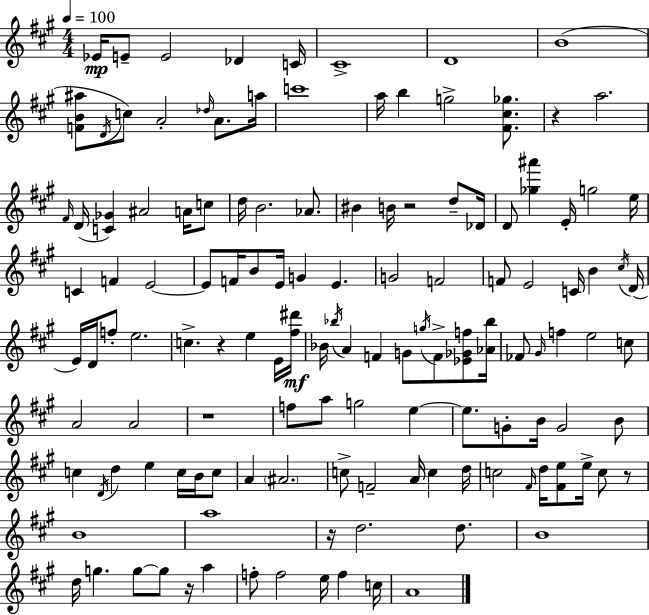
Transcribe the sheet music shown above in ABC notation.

X:1
T:
M:4/4
L:1/8
Q:1/4=100
K:A
!mp!_E/2 !tenuto!=E =E4 _D2 =C/2 | !accent!C8 | D8 | (B8 |
[=FB^a] {/D/2} =c) .=A4 {_d/2} =A3/2 =a/2 | =c'8 | a/2 b2 !accent!=g4 [Fc_g]3/2 | z2 a6 |
{F/2} (D/2 [=C_G]2) ^A4 =A/2 =c | d/2 B6 _A3/2 | ^B2 =B/2 z4 !tenuto!d _D/2 | D [_g^a']2 .E/2 =g4 e/2 |
=C2 =F2 E4- | E =F/2 B E/2 =G2 E3 | =G4 =F4 | =F E4 =C/2 B2 {/^c/2} (D/2 |
E/2) D/2 .=f e6 | !accent!=c3 z2 e2 E/2 !mf![f^d']/2 | _B/2 {/_b/2} A2 =F2 =G {/=g/2} !accent!=F [_E_G=f] [_A_b]/2 | _F {G/2} =f2 e4 =c |
A4 A4 | z8 | =f a =g4 e2- | e3/2 .=G B/2 =G4 B |
=c2 {/D/2} d2 e2 =c/2 B/2 =c | A2 ^A6 | !accent!=c !tenuto!=F4 A/2 =c2 d/2 | =c4 {F/2} d/2 [Fe] !accent!e/2 =c z |
B8 | a8 | z/2 d6 d3/2 | B8 |
d/2 =g3 =g- =g z/2 a2 | .=f =f4 e/2 =f2 =c/2 | A8 |]